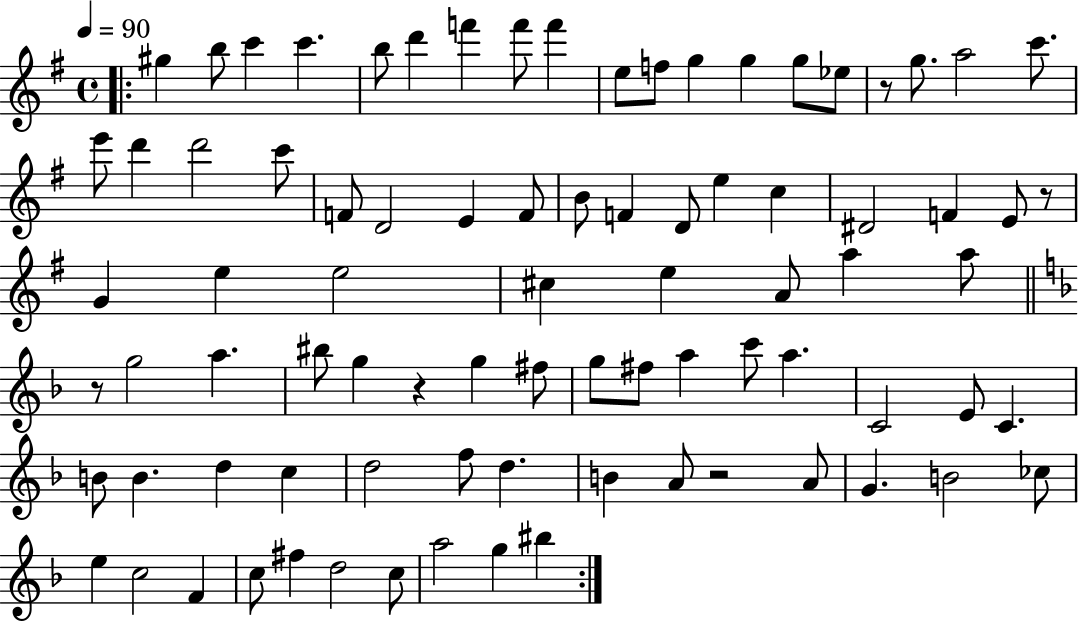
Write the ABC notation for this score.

X:1
T:
M:C
L:1/8
Q:1/4=90
K:G
|: ^g2 b c'2 c'3 | b d'2 =f'2 =f' =f'2 | e =f g2 g2 g _e | z g3/2 a4 c'3/2 |
e' d'2 d'4 c' | =F D4 E2 =F | B =F2 D e2 c2 | ^D4 =F2 E z |
G2 e2 e4 | ^c2 e2 A a2 a ||
K:Dm
z g4 a3 | ^b g2 z2 g2 ^f | g ^f a2 c' a3 | C4 E C3 |
=B =B3 d2 c2 | d4 f d3 | =B2 A z4 A | G3 =B4 _c |
e2 c4 F2 | c ^f2 d4 c | a4 g2 ^b2 :|